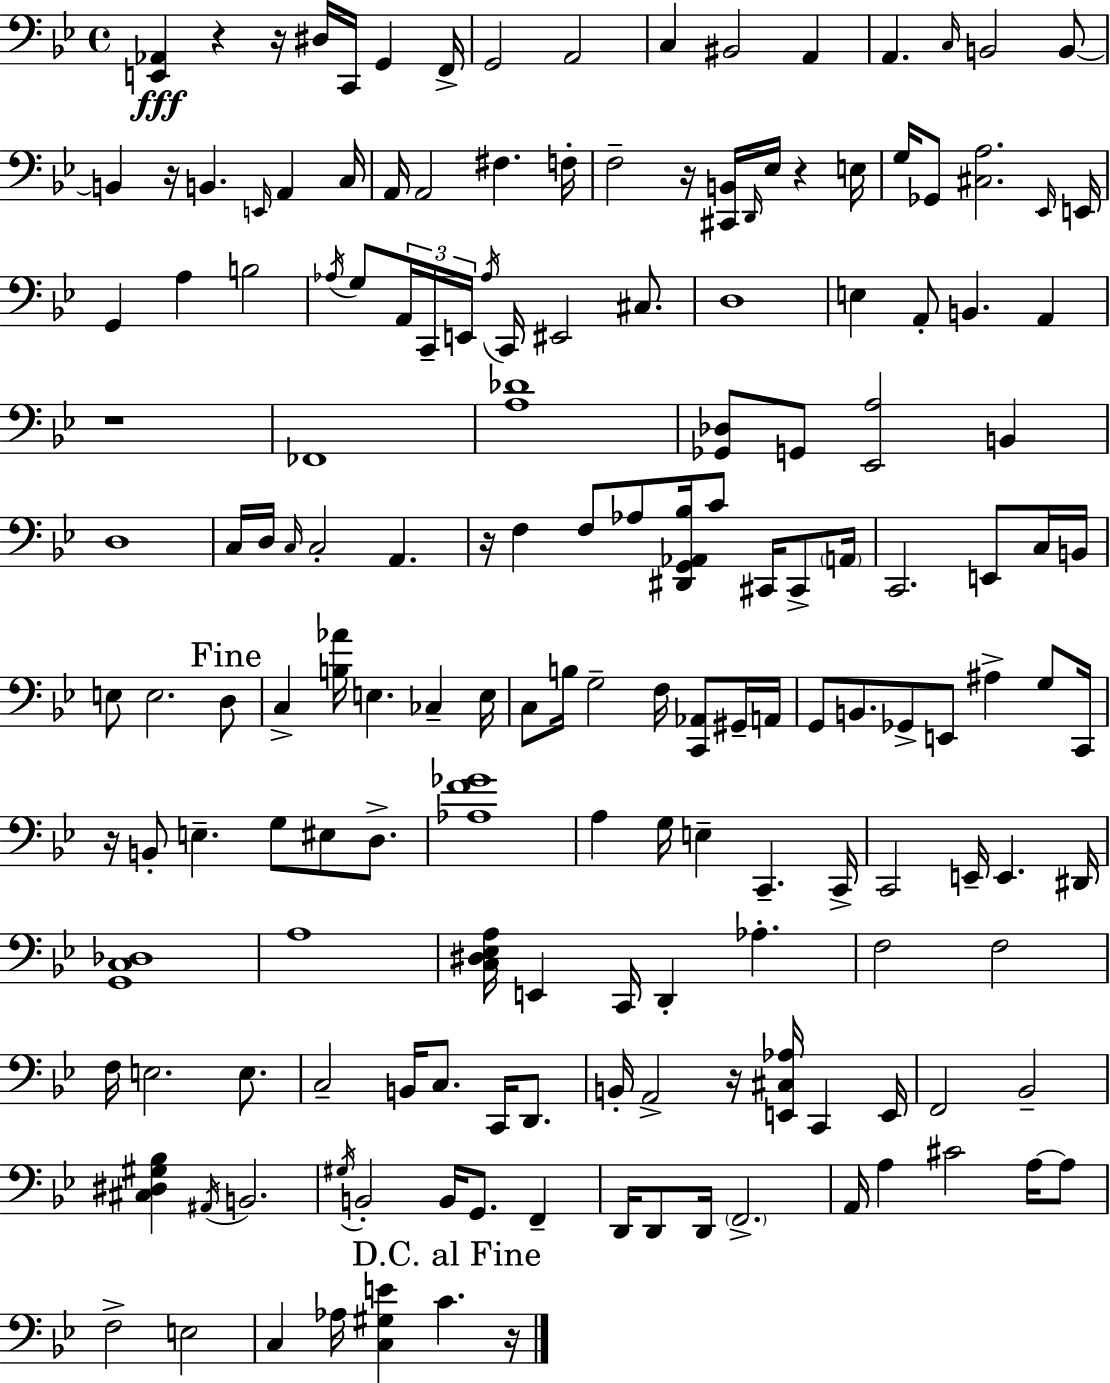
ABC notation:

X:1
T:
M:C
L:1/8
K:Bb clef=bass
!fff![=E,,_A,,]2 z2 z/2 ^D,/2 C,,/2 G,,2 !accent!F,,/2 | G,,4 A,,4 | C,2 ^B,,4 A,,2 | A,,3 {C,/2} =B,,4 =B,,- |
=B,,2 z/2 =B,,3 {=E,,/2} A,,2 C,/2 | A,,/2 A,,4 ^F,3 .=F,/2 | !tenuto!F,4 z/2 [^C,,=B,,]/2 {D,,/2} E,/2 z2 =E,/2 | G,/2 _G,, [^C,A,]6 {E,,/2} =E,,/2 |
G,,2 A,2 =B,4 | {/_A,/2} G, (3=A,,/2 !tenuto!C,,/2 =E,,/2 {/_A,/2} C,,/2 ^E,,4 ^C,3/2 | D,8 | =E,2 .A,, =B,,3 A,,2 |
z8 | _F,,8 | [A,_D]8 | [_G,,_D,] =G,, [E,,A,]4 =B,,2 |
D,8 | C,/2 D,/2 {C,/2} .C,4 A,,3 | z/2 F,2 F, _A, [^D,,G,,_A,,B,]/2 C ^C,,/2 !accent!^C,, =A,,/2 | C,,6 =E,, C,/2 =B,,/2 |
=E, =E,6 D, "^Fine"| !accent!C,2 [=B,_A]/2 =E,3 !tenuto!_C,2 =E,/2 | C, =B,/2 !tenuto!G,4 F,/2 [C,,_A,,] !tenuto!^G,,/2 =A,,/2 | G,, =B,,3/2 !accent!_G,, =E,, !accent!^A,2 =G, C,,/2 |
z/2 .=B,, !tenuto!=E,3 G, ^E, !accent!D,3/2 | [_A,F_G]8 | A,2 G,/2 !tenuto!=E,2 !tenuto!C,,3 !accent!C,,/2 | C,,4 !tenuto!=E,,/2 =E,,3 ^D,,/2 |
[G,,C,_D,]8 | A,8 | [C,^D,E,A,]/2 =E,,2 C,,/2 .=D,,2 ._A,3 | F,4 F,4 |
F,/2 =E,6 =E,3/2 | !tenuto!C,4 =B,,/2 C,3/2 C,,/2 D,,3/2 | .=B,,/2 !accent!A,,4 z/2 [=E,,^C,_A,]/2 =C,,2 =E,,/2 | F,,4 !tenuto!B,,4 |
[^C,^D,^G,B,]2 {/^A,,/2} =B,,6 | {/^G,/2} .=B,,4 =B,,/2 =G,,3/2 !tenuto!F,,2 | D,,/2 D,, D,,/2 !accent!F,,6 | A,,/2 A,2 ^C4 A,/2- A, |
!accent!F,4 =E,4 | C,2 _A,/2 [C,^G,=E]2 C3 z/2 "^D.C. al Fine"|]